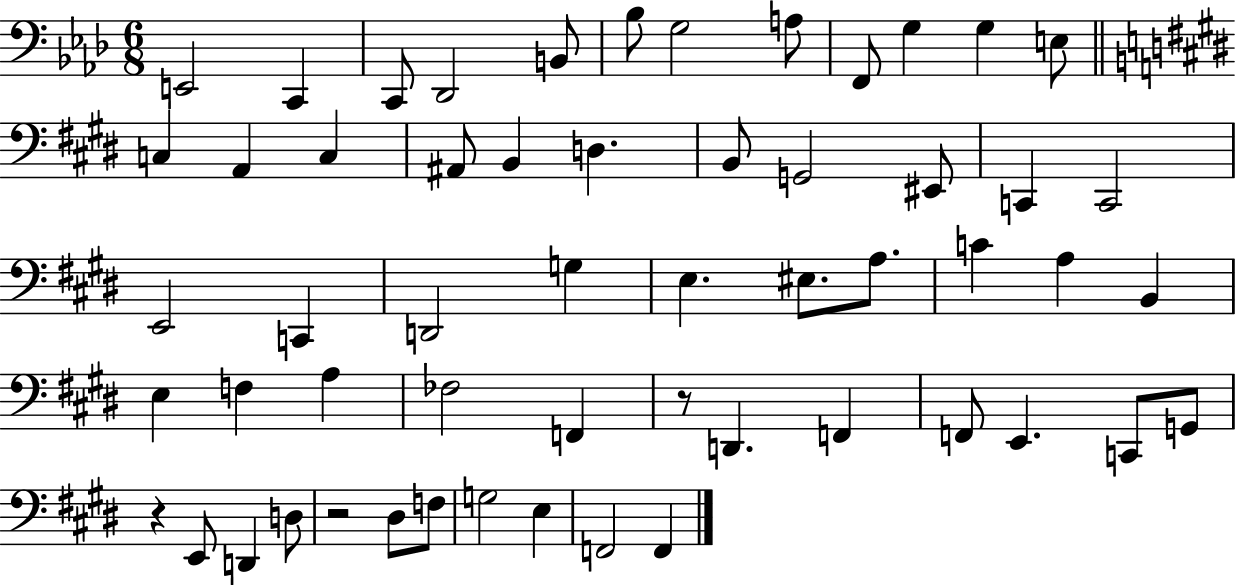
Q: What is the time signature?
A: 6/8